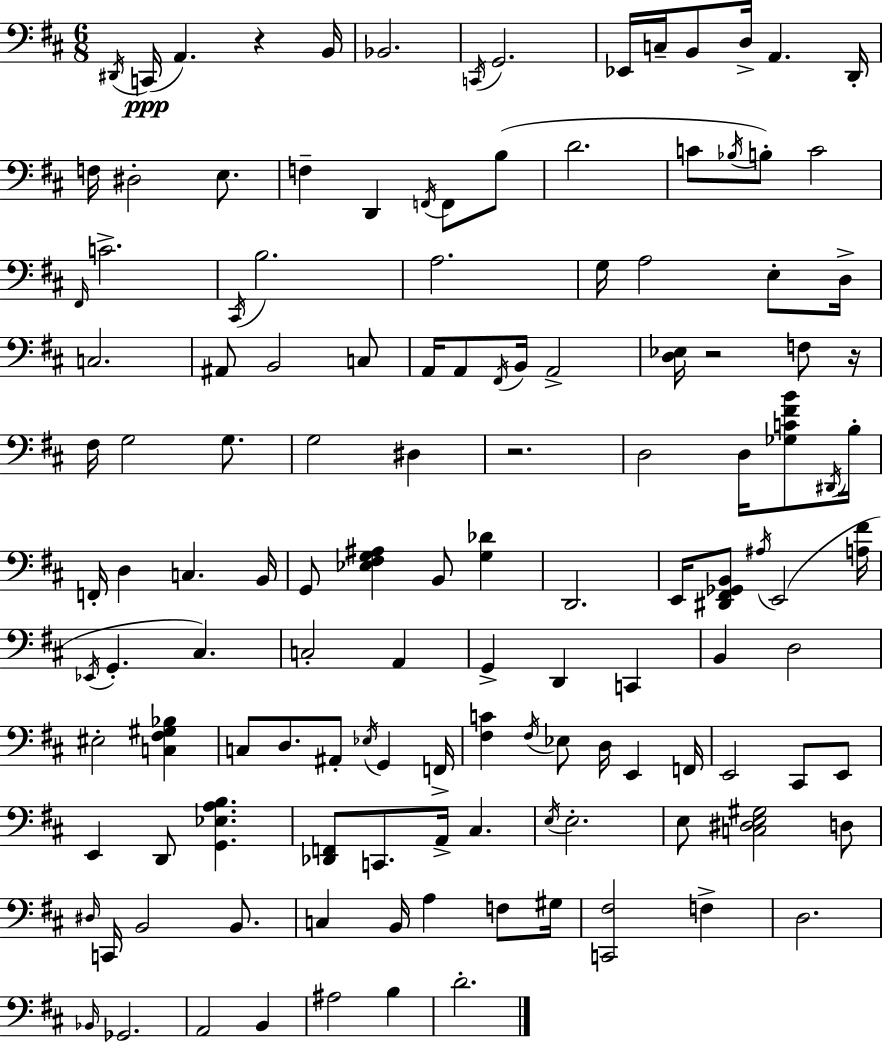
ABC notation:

X:1
T:
M:6/8
L:1/8
K:D clef=bass
{/^D,,/2} (!ppp!=C,,/2 A,,3) z2 B,,/2 | _B,,6 | {/=C,,/2} G,,6 | _E,,/2 !tenuto!=C,/2 B,, !accent!D,/2 A,,3 .D,,/2 |
=F,/2 .^D,4 E,3/2 | !tenuto!=F,2 D,,2 {/=F,,/2} =F,, (B, | D6 | =C {/_B,/2} .=B,) =C4 |
{F,,/2} !accent!=C6 | {/C,,/2} B,6 | A,6 | G,/2 A,4 .E, !accent!D,/2 |
=C,6 | ^A,, B,,4 =C, | A,,/2 A,, {/F,,/2} B,,/2 !accent!A,,4 | [D,_E,]/2 z4 =F, z/2 |
F,/2 G,4 G,3/2 | G,4 ^D,2 | z6 | D,4 D,/2 [_G,=CFB] {/^D,,/2} .B,/2 |
.=F,,/2 D,2 =C,3 B,,/2 | G,, [_E,F,G,^A,]2 B,, [G,_D]2 | D,,6 | E,,/2 [^D,,F,,_G,,B,,] {/^A,/2} (E,,4 [=A,F]/2 |
{/_E,,/2} .G,,3 C,3) | .=C,4 A,,2 | !accent!G,,2 D,,2 =C,,2 | B,,2 D,4 |
.^E,4 [=C,F,^G,_B,]2 | =C, D,3/2 .^A,, {/_E,/2} G,,2 !accent!=F,,/2 | [F,=C]2 {/F,/2} _E, D,/2 =E,,2 =F,,/2 | E,,4 C,, E,, |
E,,2 D,, [G,,_E,A,B,]3 | [_D,,=F,,] =C,,3/2 !accent!A,,/2 ^C,3 | {/E,/2} .E,6 | E, [=C,^D,E,^G,]4 =D, |
{^D,/2} =C,,/2 B,,4 B,,3/2 | =C,2 B,,/2 A,2 =F, ^G,/2 | [=C,,F,]4 !accent!=F,2 | D,6 |
{_B,,/2} _G,,6 | A,,4 B,,2 | ^A,4 B,2 | .D6 |]